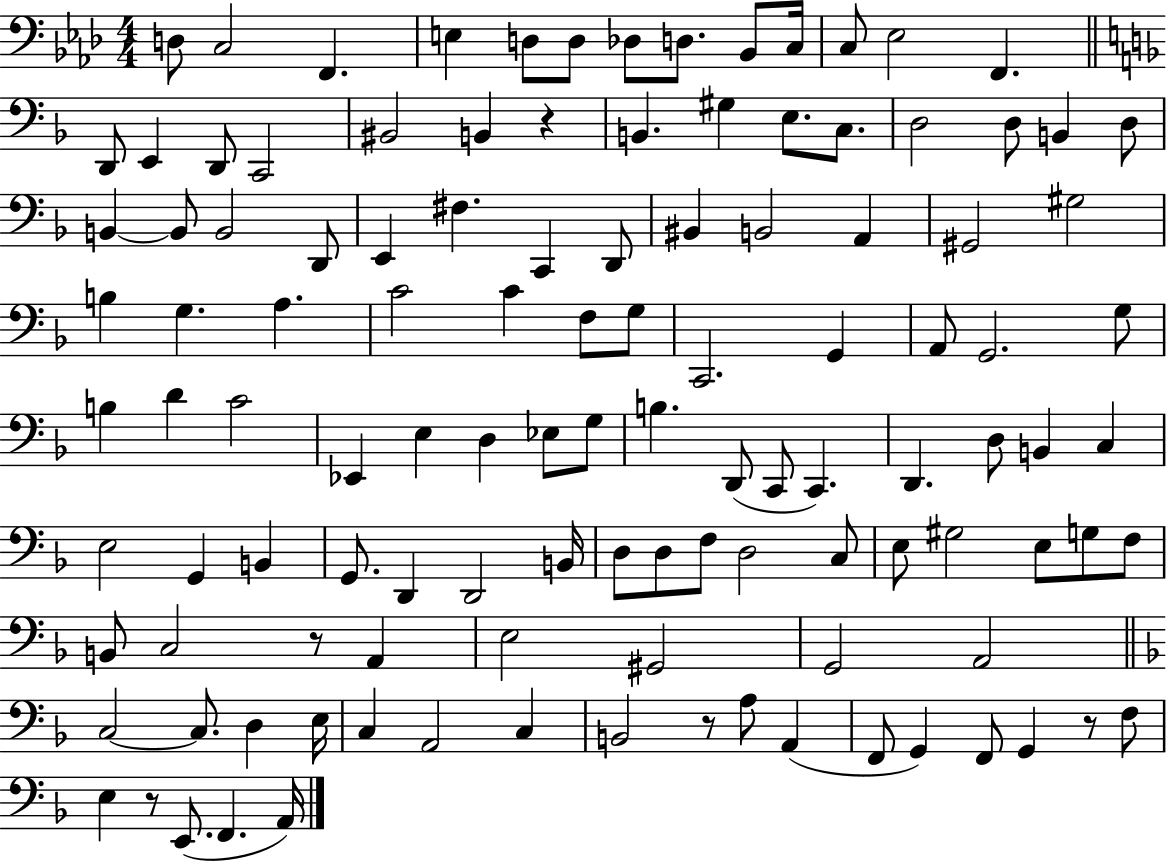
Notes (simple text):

D3/e C3/h F2/q. E3/q D3/e D3/e Db3/e D3/e. Bb2/e C3/s C3/e Eb3/h F2/q. D2/e E2/q D2/e C2/h B#2/h B2/q R/q B2/q. G#3/q E3/e. C3/e. D3/h D3/e B2/q D3/e B2/q B2/e B2/h D2/e E2/q F#3/q. C2/q D2/e B#2/q B2/h A2/q G#2/h G#3/h B3/q G3/q. A3/q. C4/h C4/q F3/e G3/e C2/h. G2/q A2/e G2/h. G3/e B3/q D4/q C4/h Eb2/q E3/q D3/q Eb3/e G3/e B3/q. D2/e C2/e C2/q. D2/q. D3/e B2/q C3/q E3/h G2/q B2/q G2/e. D2/q D2/h B2/s D3/e D3/e F3/e D3/h C3/e E3/e G#3/h E3/e G3/e F3/e B2/e C3/h R/e A2/q E3/h G#2/h G2/h A2/h C3/h C3/e. D3/q E3/s C3/q A2/h C3/q B2/h R/e A3/e A2/q F2/e G2/q F2/e G2/q R/e F3/e E3/q R/e E2/e. F2/q. A2/s